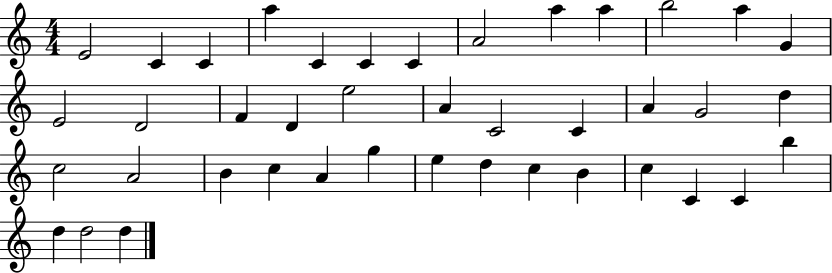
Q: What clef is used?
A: treble